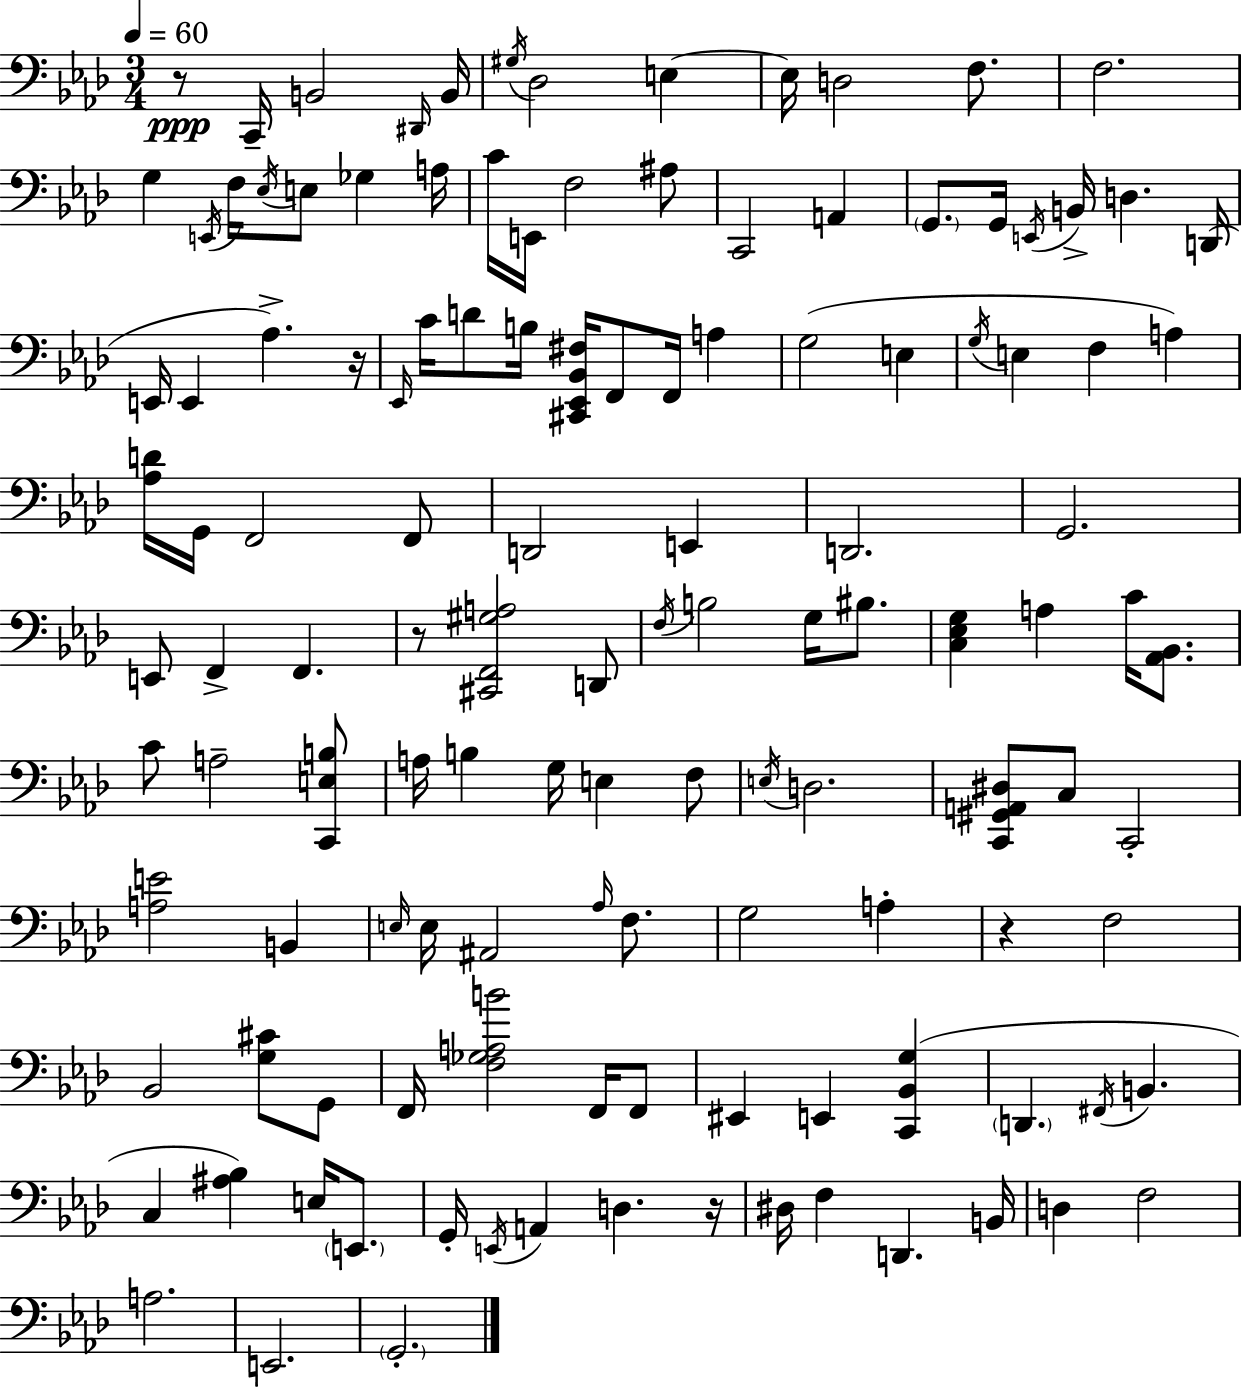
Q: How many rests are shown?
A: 5